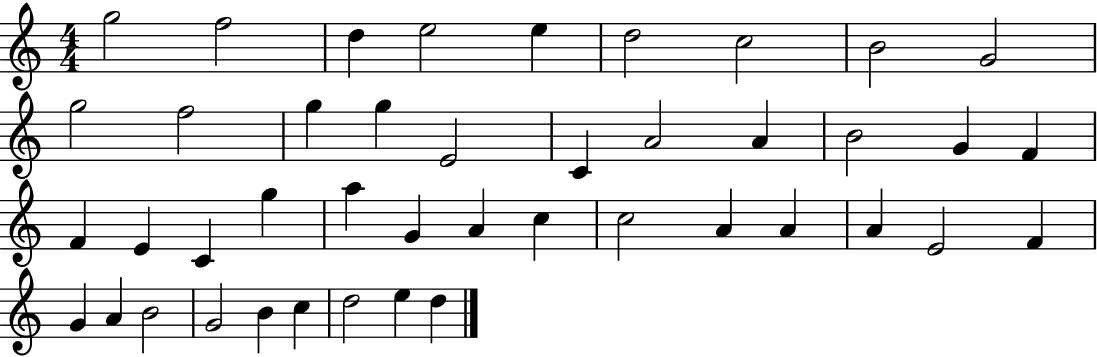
{
  \clef treble
  \numericTimeSignature
  \time 4/4
  \key c \major
  g''2 f''2 | d''4 e''2 e''4 | d''2 c''2 | b'2 g'2 | \break g''2 f''2 | g''4 g''4 e'2 | c'4 a'2 a'4 | b'2 g'4 f'4 | \break f'4 e'4 c'4 g''4 | a''4 g'4 a'4 c''4 | c''2 a'4 a'4 | a'4 e'2 f'4 | \break g'4 a'4 b'2 | g'2 b'4 c''4 | d''2 e''4 d''4 | \bar "|."
}